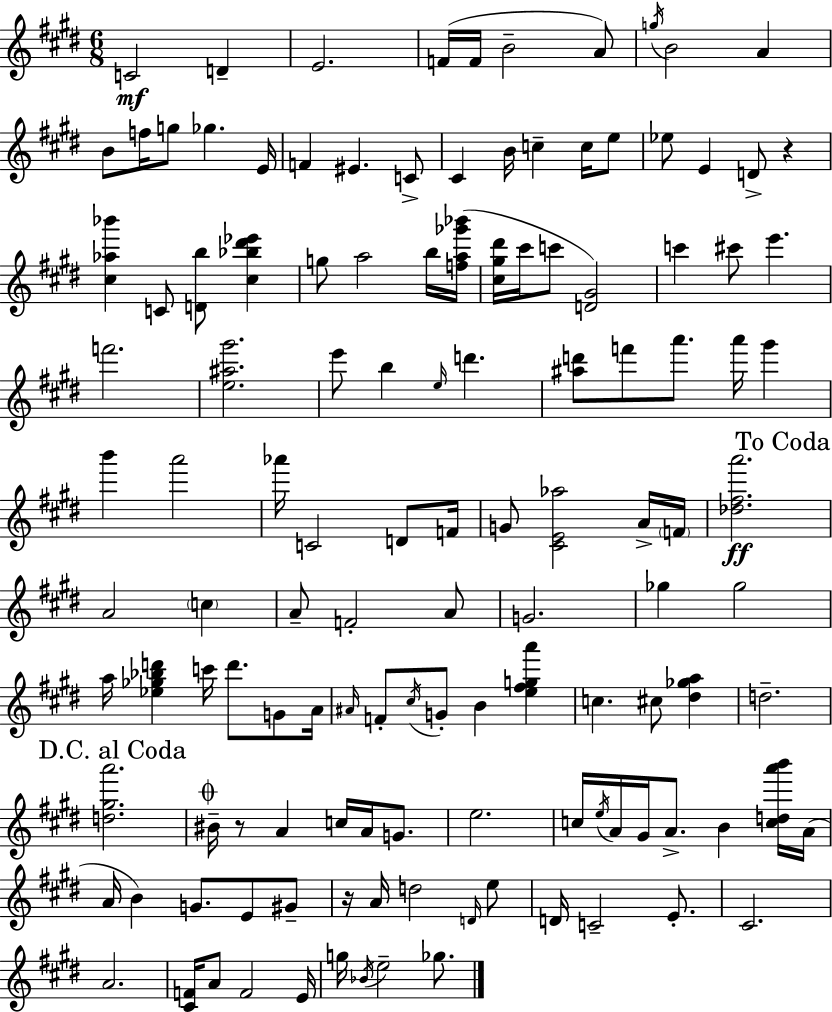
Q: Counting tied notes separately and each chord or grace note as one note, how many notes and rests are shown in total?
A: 127